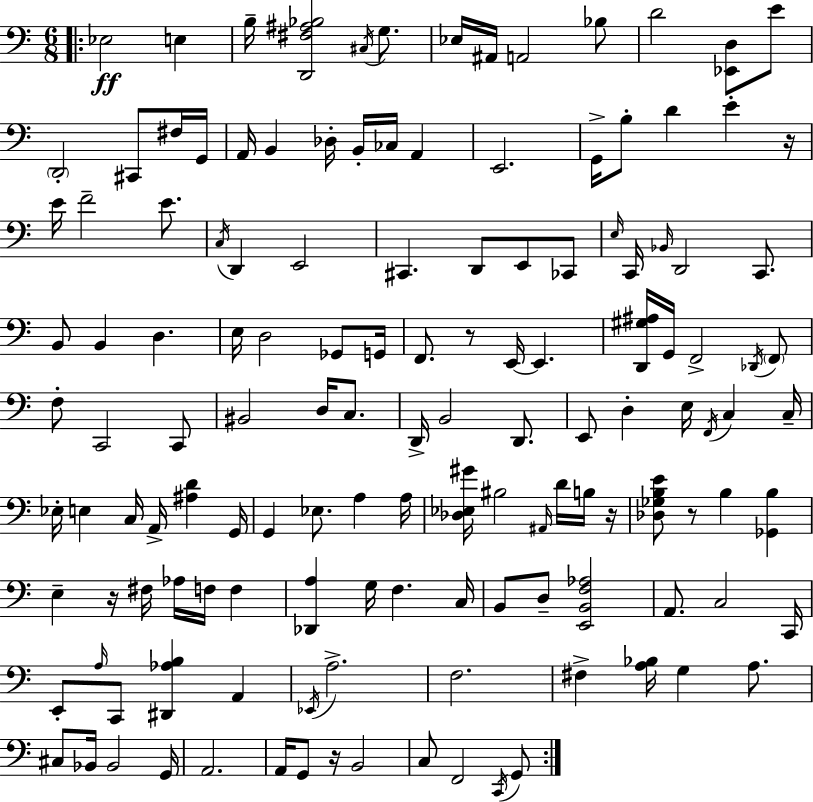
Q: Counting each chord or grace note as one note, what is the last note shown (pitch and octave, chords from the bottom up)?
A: G2